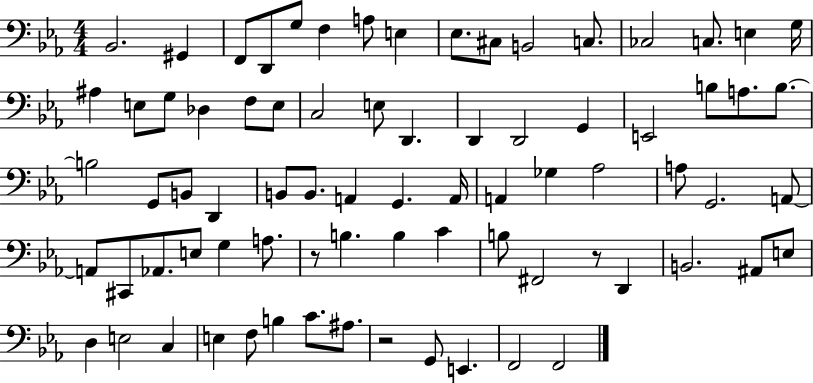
X:1
T:
M:4/4
L:1/8
K:Eb clef=bass
B,,6 ^G,,2 | F,, D,, G, F,2 =A, =E,2 | E,3/2 ^C, =B,,4 =C,3/2 | _C,4 =C,3/2 =E,2 G,/2 |
^A,2 =E, G, _D,2 F, =E, | C,4 =E, D,,3 | D,,2 D,,4 G,,2 | =E,,4 =B, =A,3/2 =B,3/2- |
=B,4 G,, =B,, D,,2 | =B,, =B,,3/2 =A,,2 G,,3 =A,,/2 | =A,,2 _G,2 _A,4 | =A, G,,6 =A,,- |
=A,, ^C,, _A,,3/2 =E, G,2 =A,3/2 | z =B,3 =B,2 C2 | =B, ^F,,4 z D,,2 | =B,,6 ^A,, =E, |
D,2 =E,4 C,2 | =E,2 F, =B,2 C3/2 ^A,3/2 | z4 G,, =E,,3 | F,,4 F,,4 |]